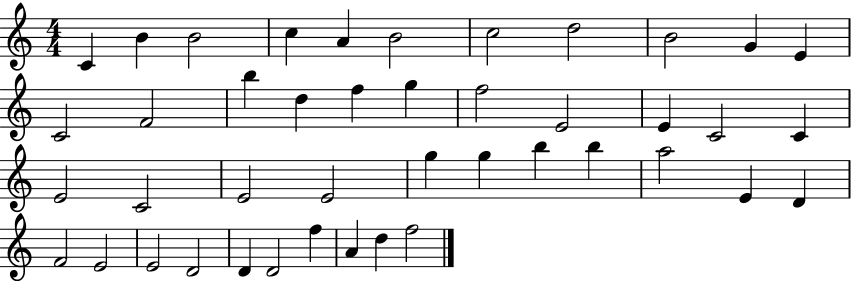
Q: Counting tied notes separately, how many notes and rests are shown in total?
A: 43